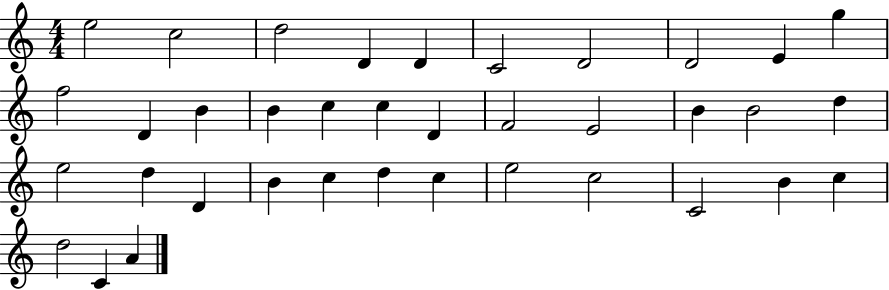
{
  \clef treble
  \numericTimeSignature
  \time 4/4
  \key c \major
  e''2 c''2 | d''2 d'4 d'4 | c'2 d'2 | d'2 e'4 g''4 | \break f''2 d'4 b'4 | b'4 c''4 c''4 d'4 | f'2 e'2 | b'4 b'2 d''4 | \break e''2 d''4 d'4 | b'4 c''4 d''4 c''4 | e''2 c''2 | c'2 b'4 c''4 | \break d''2 c'4 a'4 | \bar "|."
}